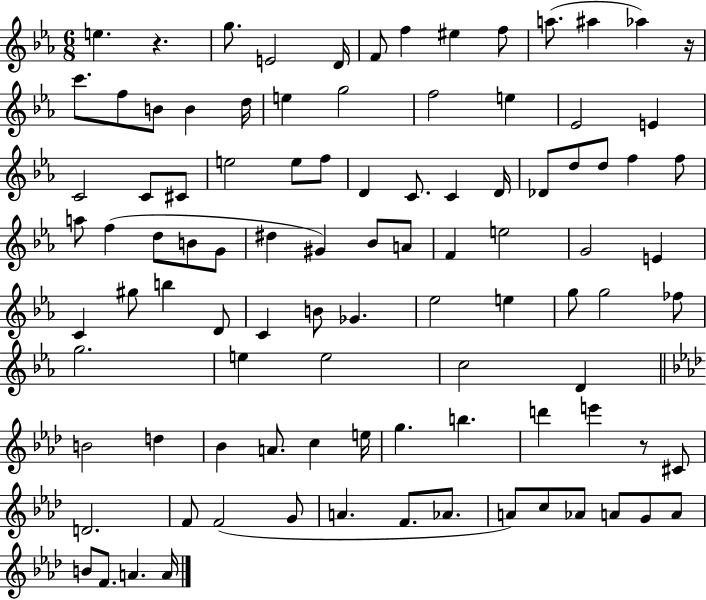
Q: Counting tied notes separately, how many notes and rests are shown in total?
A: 98